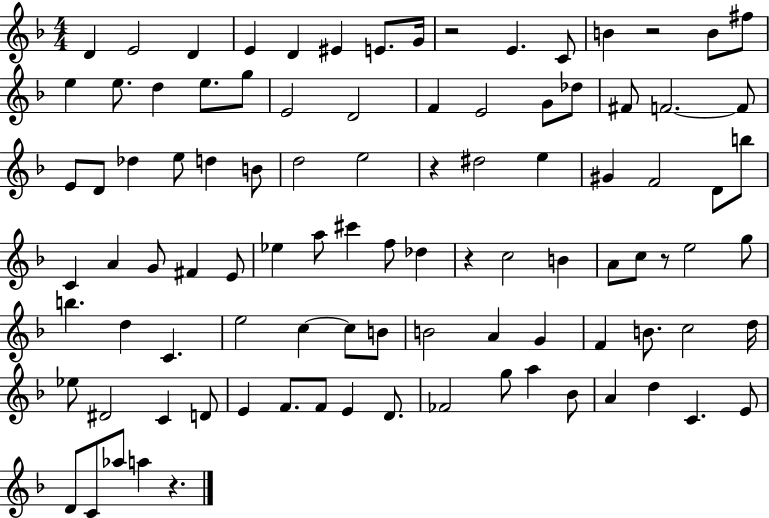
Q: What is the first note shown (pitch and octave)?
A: D4